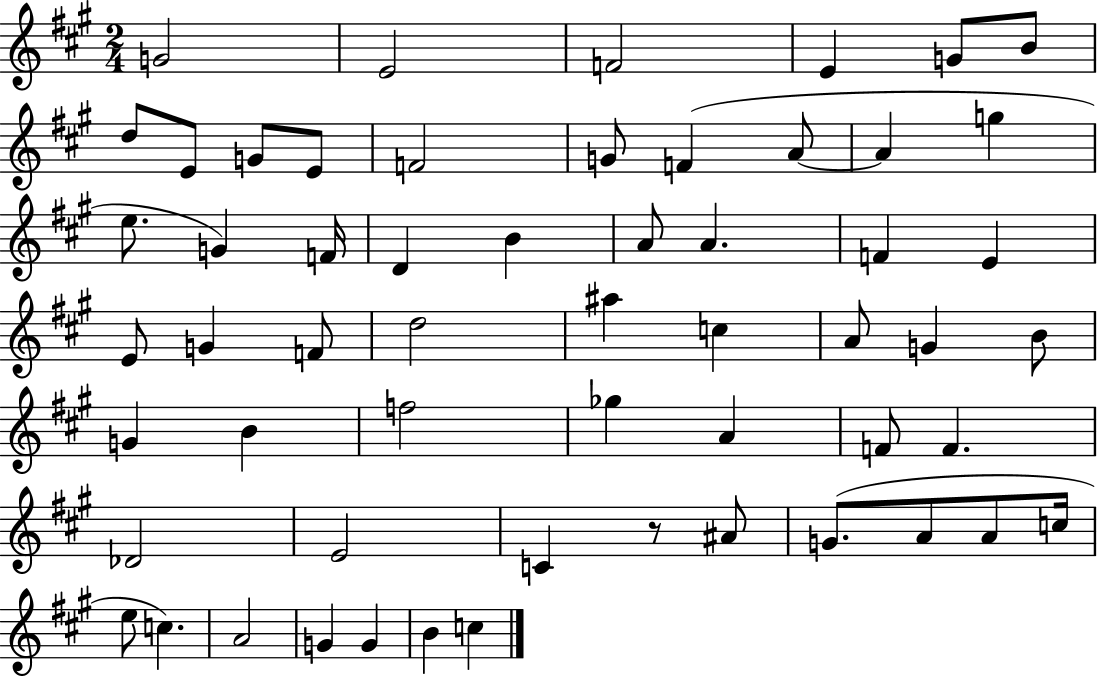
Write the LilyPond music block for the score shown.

{
  \clef treble
  \numericTimeSignature
  \time 2/4
  \key a \major
  g'2 | e'2 | f'2 | e'4 g'8 b'8 | \break d''8 e'8 g'8 e'8 | f'2 | g'8 f'4( a'8~ | a'4 g''4 | \break e''8. g'4) f'16 | d'4 b'4 | a'8 a'4. | f'4 e'4 | \break e'8 g'4 f'8 | d''2 | ais''4 c''4 | a'8 g'4 b'8 | \break g'4 b'4 | f''2 | ges''4 a'4 | f'8 f'4. | \break des'2 | e'2 | c'4 r8 ais'8 | g'8.( a'8 a'8 c''16 | \break e''8 c''4.) | a'2 | g'4 g'4 | b'4 c''4 | \break \bar "|."
}